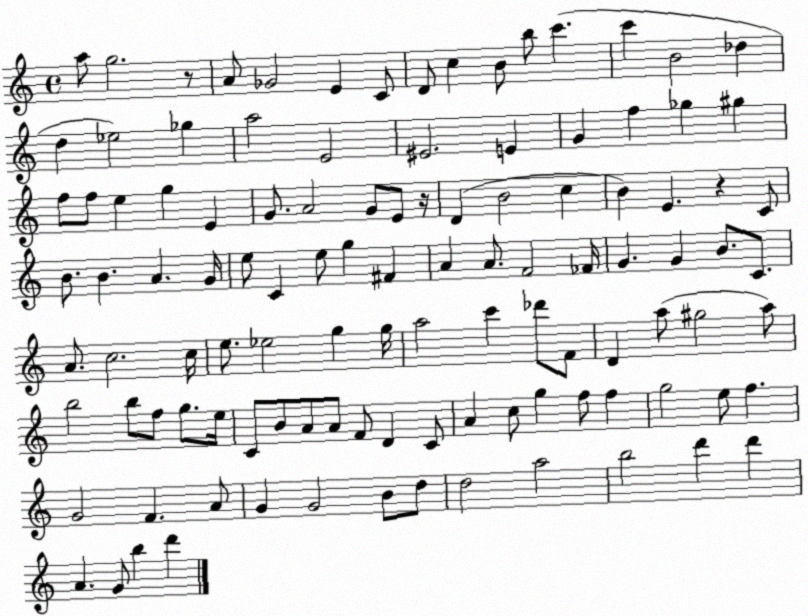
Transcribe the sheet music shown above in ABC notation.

X:1
T:
M:C
L:1/8
K:C
a g6 z | A _G4 E2 C | D c2 B b (c'3 | c'2 B4 _d2 |
d2 _e4) _g2 | a4 E4 | ^E6 =E2 | G2 f2 _g2 ^g2 |
f f e2 g2 E2 | G3/2 A4 G E z/2 | (D2 B4 c2 | B2) E3 z2 C |
B3/2 B3 A3 G/2 | e C2 e g2 ^F2 | A2 A3/2 F4 _F/2 | G3 G2 B3/2 C3/2 |
A3/2 c6 c/2 | e3/2 _e4 g2 g/2 | a4 c'2 _d' F | D2 (a ^g4 a) |
b4 b f g3/2 e/2 | C B A A F D2 C | A2 c g2 f f2 | g4 e f3 |
G4 F3 A | G2 G4 B d | d4 a4 | b4 d'2 d'2 |
A3 G b2 d'2 |]